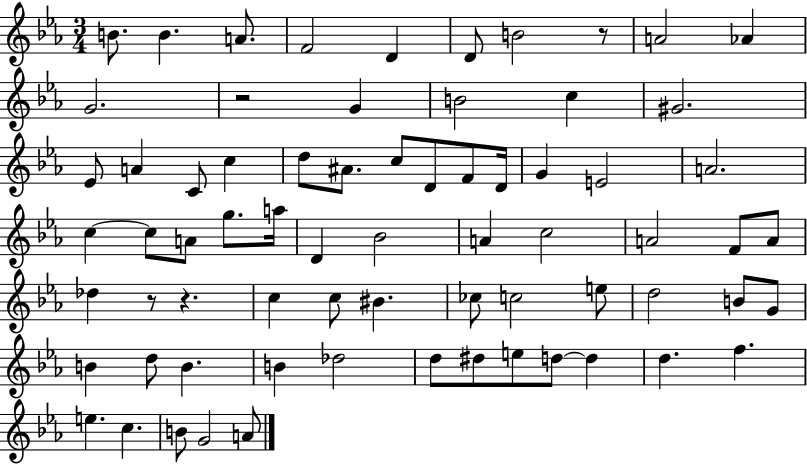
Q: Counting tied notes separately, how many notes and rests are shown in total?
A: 70